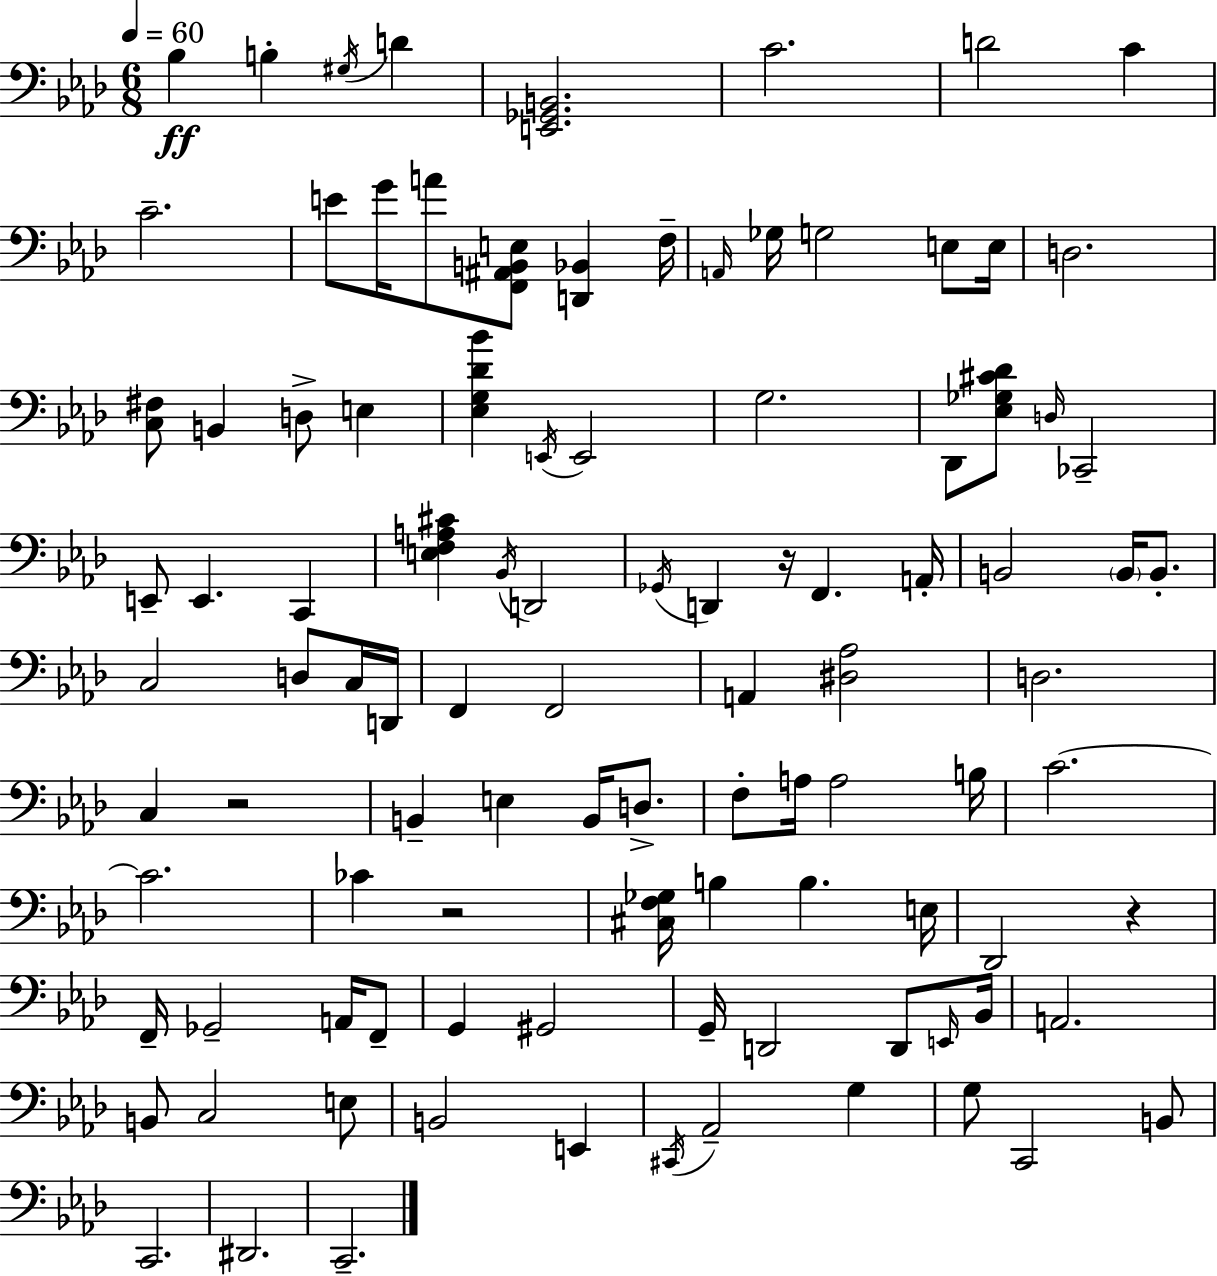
{
  \clef bass
  \numericTimeSignature
  \time 6/8
  \key f \minor
  \tempo 4 = 60
  bes4\ff b4-. \acciaccatura { gis16 } d'4 | <e, ges, b,>2. | c'2. | d'2 c'4 | \break c'2.-- | e'8 g'16 a'8 <f, ais, b, e>8 <d, bes,>4 f16-- | \grace { a,16 } ges16 g2 e8 e16 | d2. | \break <c fis>8 b,4 d8-> e4 | <ees g des' bes'>4 \acciaccatura { e,16 } e,2 | g2. | des,8 <ees ges cis' des'>8 \grace { d16 } ces,2-- | \break e,8-- e,4. c,4 | <e f a cis'>4 \acciaccatura { bes,16 } d,2 | \acciaccatura { ges,16 } d,4 r16 f,4. a,16-. | b,2 \parenthesize b,16 b,8.-. | \break c2 d8 c16 d,16 | f,4 f,2 | a,4 <dis aes>2 | d2. | \break c4 r2 | b,4-- e4 b,16 d8.-> | f8-. a16 a2 b16 | c'2.~ | \break c'2. | ces'4 r2 | <cis f ges>16 b4 b4. e16 | des,2 r4 | \break f,16-- ges,2-- a,16 f,8-- | g,4 gis,2 | g,16-- d,2 d,8 \grace { e,16 } bes,16 | a,2. | \break b,8 c2 e8 | b,2 e,4 | \acciaccatura { cis,16 } aes,2-- g4 | g8 c,2 b,8 | \break c,2. | dis,2. | c,2.-- | \bar "|."
}